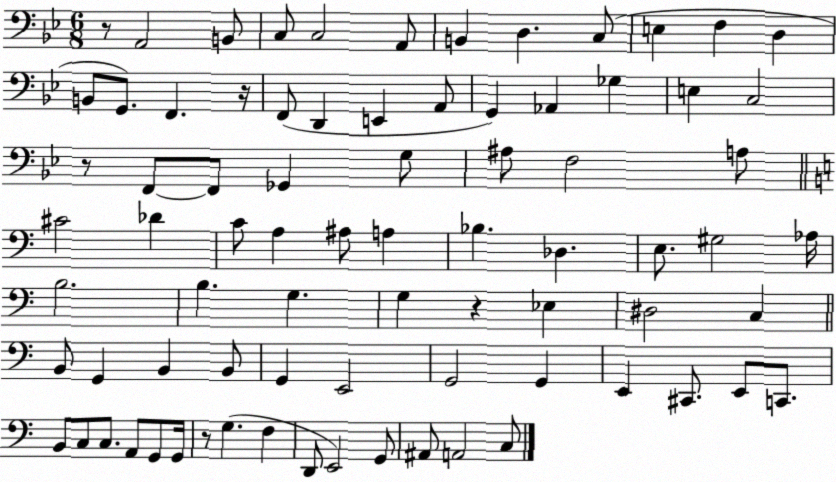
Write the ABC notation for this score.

X:1
T:
M:6/8
L:1/8
K:Bb clef=bass
z A,,4 =B,, | C, C,4 A,, | =B,,2 D,3 (C, | =E,2 F,2 D,2 |
=B,, G,,3/2) F,,3 z/2 | (F,, D,,2 =E,,2 A,, | G,,2) _A,,2 _G,2 | =E,2 C,4 |
z F,,- F,, _G,,2 =G, | ^A, F,4 =A, ||
K:C clef=bass
^C4 _D2 | C A,2 ^A, =A,2 | _B,3 _D,3 | E,3/2 ^G,4 _A,/2 |
B,6 | B,3 G,3 | G,2 z2 _E,2 | ^D,4 C,2 ||
K:C clef=bass
B,, G,,2 B,,2 B,, | G,,2 E,,4 | G,,4 G,,2 | E,,2 ^C,,3/2 E,, =C,,3/2 |
B,, C, C,3/2 A,, G,, G,,/2 | z (G,3 F,2 | D,, E,,4) G,, | ^A,, =A,,4 C, |]